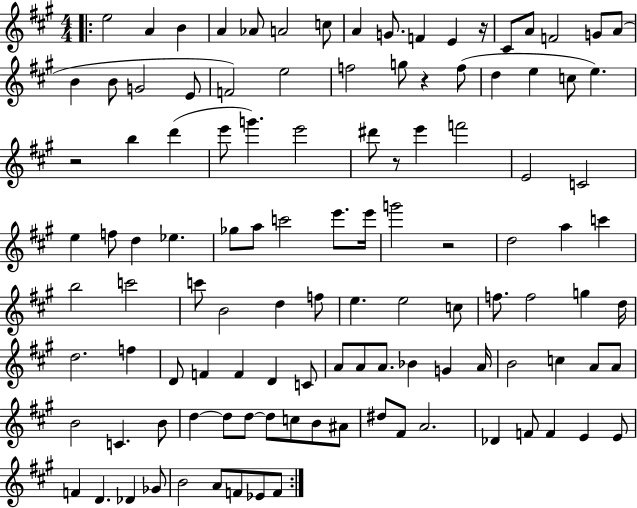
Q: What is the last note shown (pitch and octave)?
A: F4